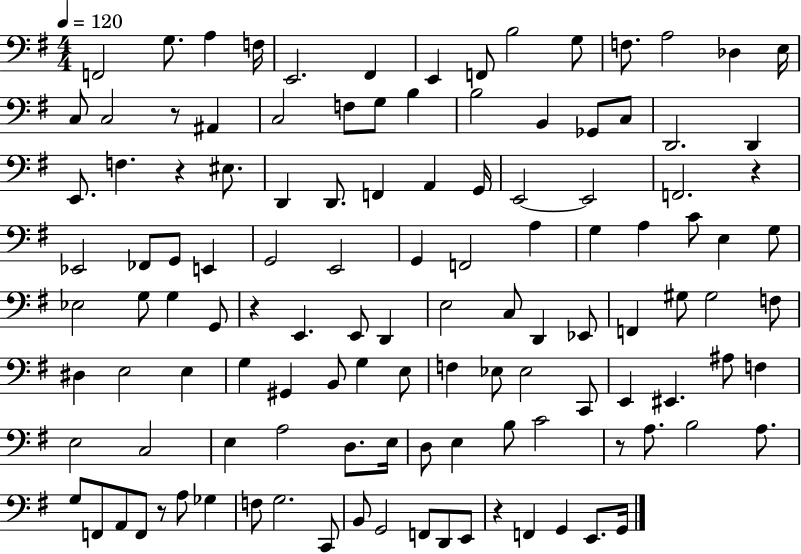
F2/h G3/e. A3/q F3/s E2/h. F#2/q E2/q F2/e B3/h G3/e F3/e. A3/h Db3/q E3/s C3/e C3/h R/e A#2/q C3/h F3/e G3/e B3/q B3/h B2/q Gb2/e C3/e D2/h. D2/q E2/e. F3/q. R/q E#3/e. D2/q D2/e. F2/q A2/q G2/s E2/h E2/h F2/h. R/q Eb2/h Fb2/e G2/e E2/q G2/h E2/h G2/q F2/h A3/q G3/q A3/q C4/e E3/q G3/e Eb3/h G3/e G3/q G2/e R/q E2/q. E2/e D2/q E3/h C3/e D2/q Eb2/e F2/q G#3/e G#3/h F3/e D#3/q E3/h E3/q G3/q G#2/q B2/e G3/q E3/e F3/q Eb3/e Eb3/h C2/e E2/q E#2/q. A#3/e F3/q E3/h C3/h E3/q A3/h D3/e. E3/s D3/e E3/q B3/e C4/h R/e A3/e. B3/h A3/e. G3/e F2/e A2/e F2/e R/e A3/e Gb3/q F3/e G3/h. C2/e B2/e G2/h F2/e D2/e E2/e R/q F2/q G2/q E2/e. G2/s